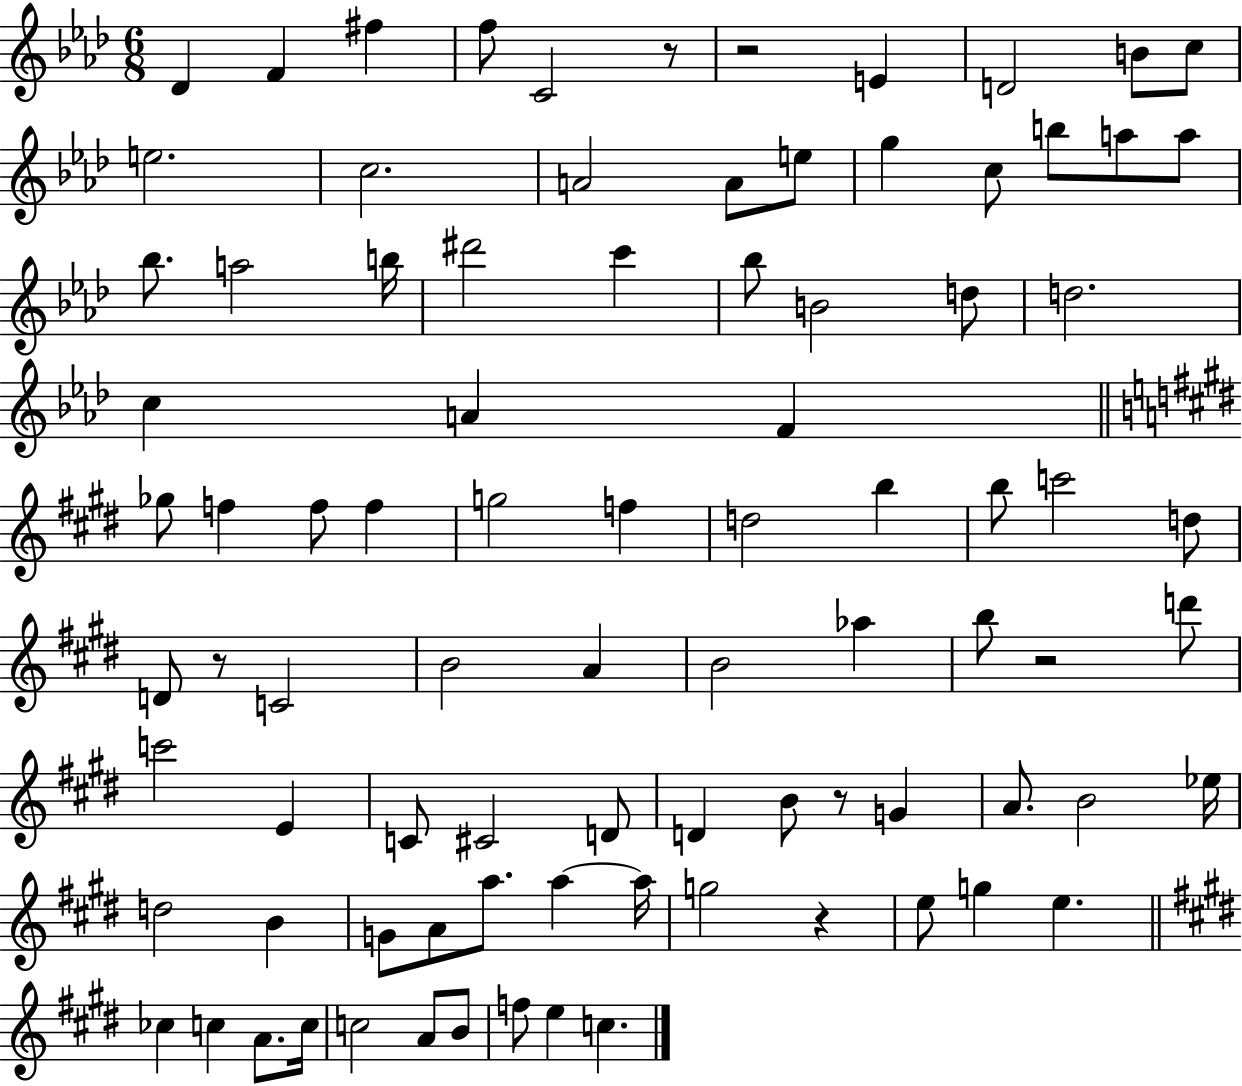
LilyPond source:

{
  \clef treble
  \numericTimeSignature
  \time 6/8
  \key aes \major
  des'4 f'4 fis''4 | f''8 c'2 r8 | r2 e'4 | d'2 b'8 c''8 | \break e''2. | c''2. | a'2 a'8 e''8 | g''4 c''8 b''8 a''8 a''8 | \break bes''8. a''2 b''16 | dis'''2 c'''4 | bes''8 b'2 d''8 | d''2. | \break c''4 a'4 f'4 | \bar "||" \break \key e \major ges''8 f''4 f''8 f''4 | g''2 f''4 | d''2 b''4 | b''8 c'''2 d''8 | \break d'8 r8 c'2 | b'2 a'4 | b'2 aes''4 | b''8 r2 d'''8 | \break c'''2 e'4 | c'8 cis'2 d'8 | d'4 b'8 r8 g'4 | a'8. b'2 ees''16 | \break d''2 b'4 | g'8 a'8 a''8. a''4~ a''16 | g''2 r4 | e''8 g''4 e''4. | \break \bar "||" \break \key e \major ces''4 c''4 a'8. c''16 | c''2 a'8 b'8 | f''8 e''4 c''4. | \bar "|."
}